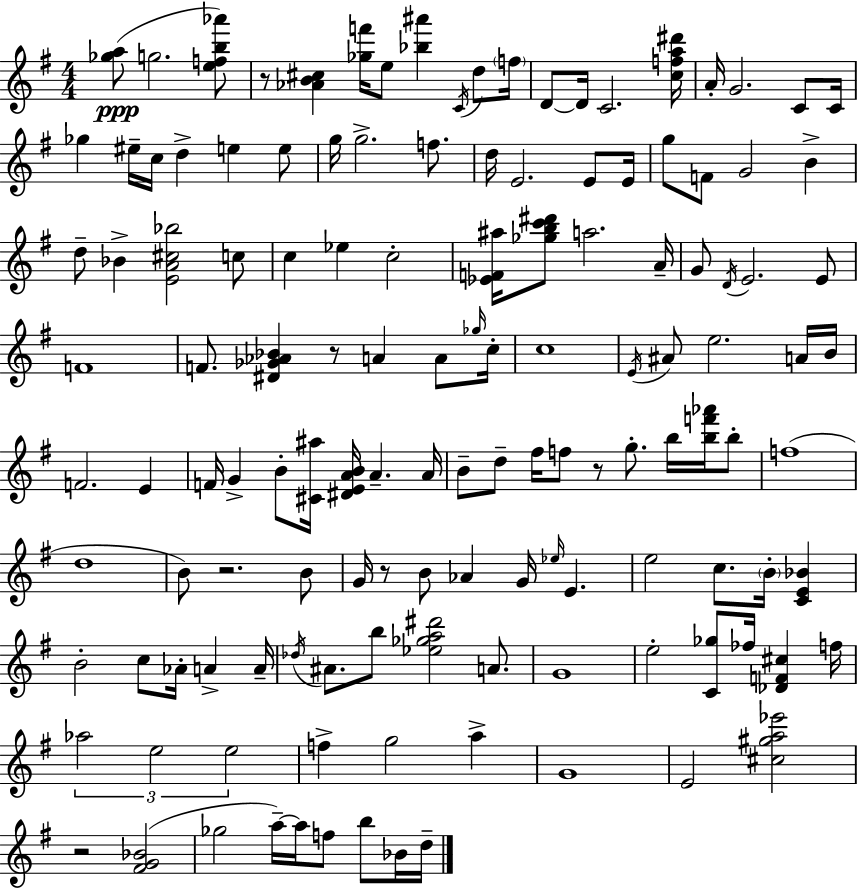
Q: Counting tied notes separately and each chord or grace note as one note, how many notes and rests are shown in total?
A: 133